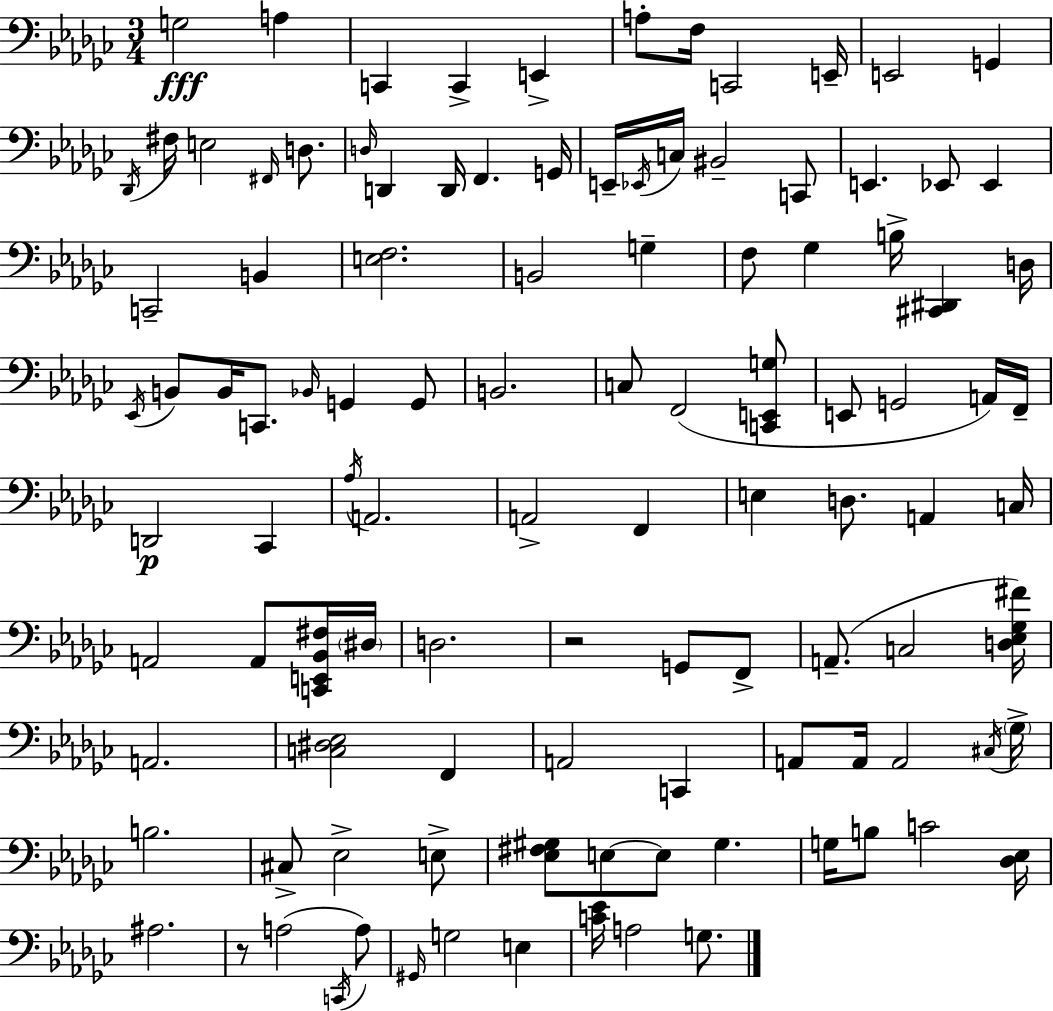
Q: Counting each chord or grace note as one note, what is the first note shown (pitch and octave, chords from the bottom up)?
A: G3